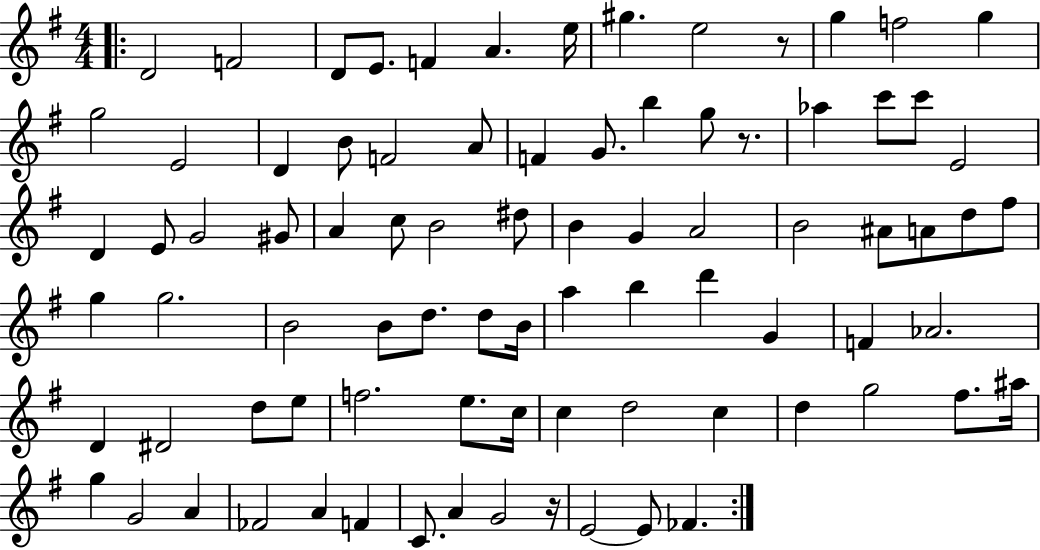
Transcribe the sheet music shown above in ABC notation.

X:1
T:
M:4/4
L:1/8
K:G
|: D4 =F4 | D E3/2 =F2 A3 e/2 | ^g3 e4 z | g2 =f4 g2 |
g4 E4 | D2 B =F4 A | =F2 G3/2 b2 g z3/2 | _a2 c' c' E4 |
D2 E G4 ^G | A2 c B4 ^d | B2 G2 A4 | B4 ^A =A d f |
g2 g6 | B4 B d3/2 d B/2 | a2 b2 d'2 G2 | =F2 _A6 |
D2 ^D4 =d e | =f6 e3/2 c/2 | c2 d4 c2 | d2 g4 f3/2 ^a/2 |
g2 G4 A2 | _F4 A2 =F2 | C3/2 A2 G4 z/2 | E4- E _F3 :|